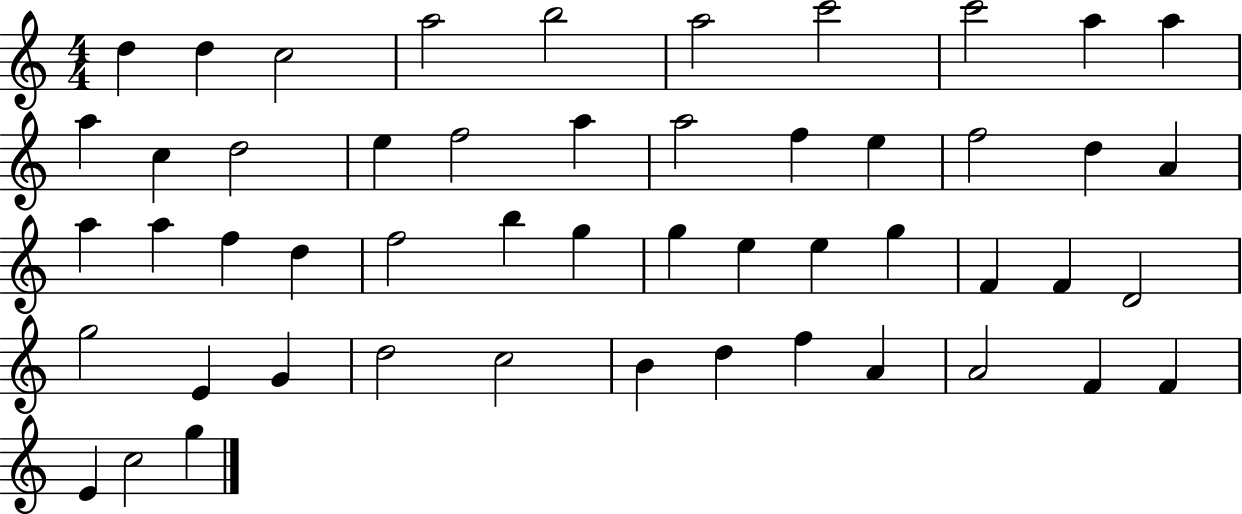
D5/q D5/q C5/h A5/h B5/h A5/h C6/h C6/h A5/q A5/q A5/q C5/q D5/h E5/q F5/h A5/q A5/h F5/q E5/q F5/h D5/q A4/q A5/q A5/q F5/q D5/q F5/h B5/q G5/q G5/q E5/q E5/q G5/q F4/q F4/q D4/h G5/h E4/q G4/q D5/h C5/h B4/q D5/q F5/q A4/q A4/h F4/q F4/q E4/q C5/h G5/q